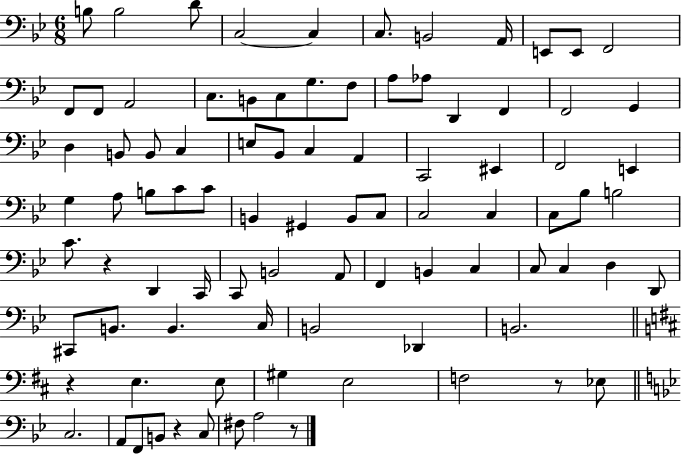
{
  \clef bass
  \numericTimeSignature
  \time 6/8
  \key bes \major
  b8 b2 d'8 | c2~ c4 | c8. b,2 a,16 | e,8 e,8 f,2 | \break f,8 f,8 a,2 | c8. b,8 c8 g8. f8 | a8 aes8 d,4 f,4 | f,2 g,4 | \break d4 b,8 b,8 c4 | e8 bes,8 c4 a,4 | c,2 eis,4 | f,2 e,4 | \break g4 a8 b8 c'8 c'8 | b,4 gis,4 b,8 c8 | c2 c4 | c8 bes8 b2 | \break c'8. r4 d,4 c,16 | c,8 b,2 a,8 | f,4 b,4 c4 | c8 c4 d4 d,8 | \break cis,8 b,8. b,4. c16 | b,2 des,4 | b,2. | \bar "||" \break \key b \minor r4 e4. e8 | gis4 e2 | f2 r8 ees8 | \bar "||" \break \key bes \major c2. | a,8 f,8 b,8 r4 c8 | fis8 a2 r8 | \bar "|."
}